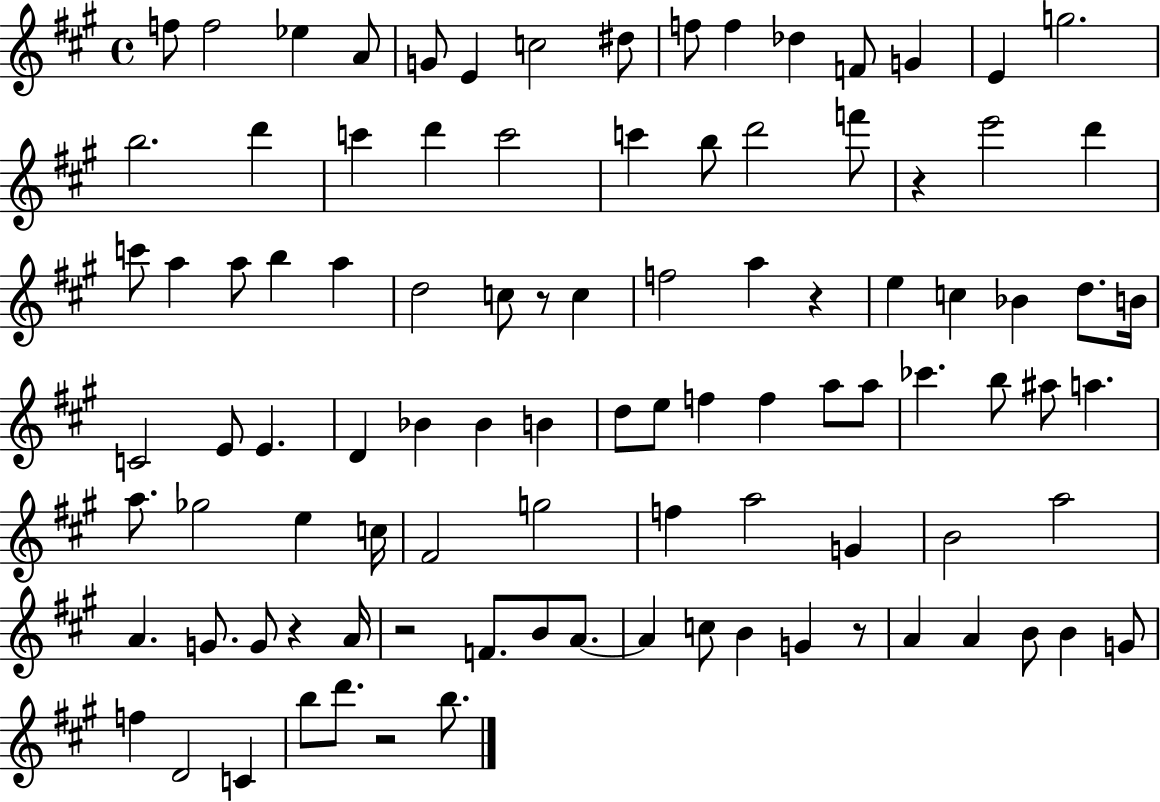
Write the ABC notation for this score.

X:1
T:
M:C
L:1/8
K:A
=f =f4 _e2 A | =G E2 =c4 ^d | =f =f2 _d2 =F =G2 | E2 =g6 |
b6 d'2 | =c'2 d'2 =c'4 | =c'2 b d'4 =f' | z2 e'4 d'2 |
=c' a2 a b2 a2 | d4 =c z =c2 | =f4 a2 z2 | e2 =c2 _B2 d3/2 =B/2 |
=C4 E E3 | D2 _B2 _B2 =B2 | d e =f2 =f2 a a | _c'3 b ^a =a3 |
a3/2 _g4 e2 =c/2 | F4 =g4 | =f2 a4 =G2 | B4 a4 |
A3 =G3/2 =G z2 A/2 | z4 =F3/2 B A3/2- | A2 =c B2 =G2 z | A2 A2 B B2 =G |
=f2 D4 =C2 | b d'3/2 z4 b3/2 |]